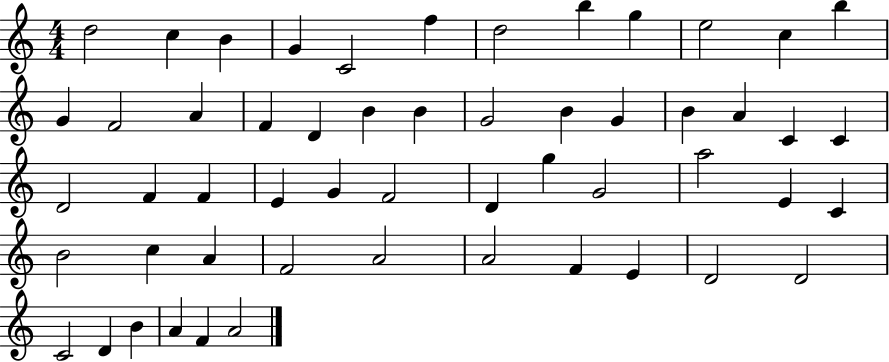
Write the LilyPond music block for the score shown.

{
  \clef treble
  \numericTimeSignature
  \time 4/4
  \key c \major
  d''2 c''4 b'4 | g'4 c'2 f''4 | d''2 b''4 g''4 | e''2 c''4 b''4 | \break g'4 f'2 a'4 | f'4 d'4 b'4 b'4 | g'2 b'4 g'4 | b'4 a'4 c'4 c'4 | \break d'2 f'4 f'4 | e'4 g'4 f'2 | d'4 g''4 g'2 | a''2 e'4 c'4 | \break b'2 c''4 a'4 | f'2 a'2 | a'2 f'4 e'4 | d'2 d'2 | \break c'2 d'4 b'4 | a'4 f'4 a'2 | \bar "|."
}